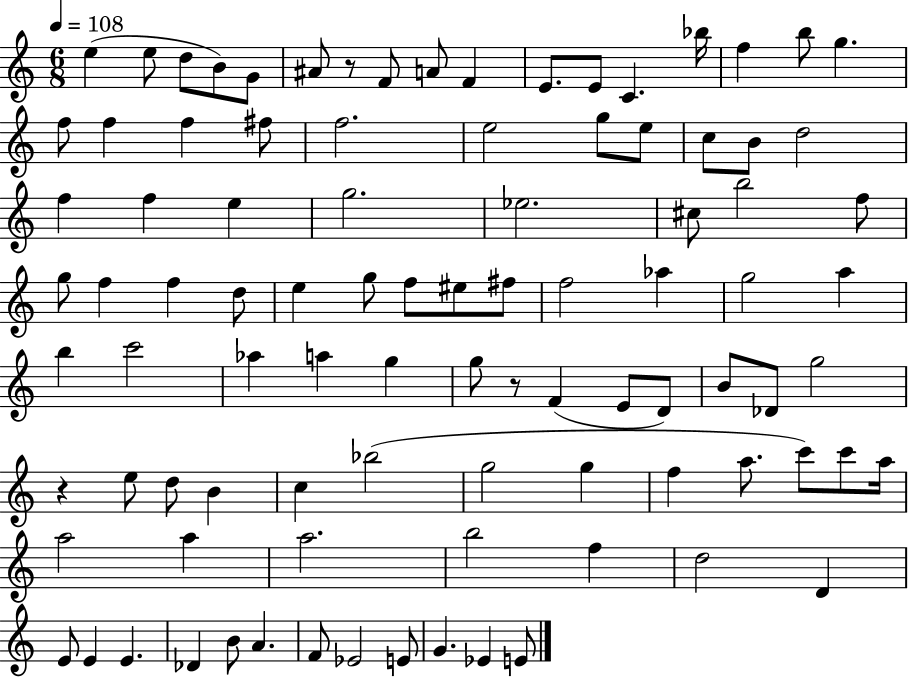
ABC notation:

X:1
T:
M:6/8
L:1/8
Q:1/4=108
K:C
(e2 e d B) G | ^A z F =A F2 | E3/2 E C3 _b/2 | f2 b g3 |
f f2 f2 ^f | f6 | e4 g e | c B d4 |
f2 f2 e2 | g6 | _e6 | ^c b4 f |
g f2 f2 d | e2 g f ^e ^f | f4 _a2 | g4 a2 |
b2 c'4 | _a2 =a2 g2 | g z (F2 E D) | B _D g4 |
z2 e d B2 | c2 (_b4 | g4 g2 | f2 a3/2 c') c' a/2 |
a4 a2 | a6 | b4 f2 | d4 D2 |
E E2 E3 | _D2 B A3 | F _E4 =E | G3 _E2 =E |]